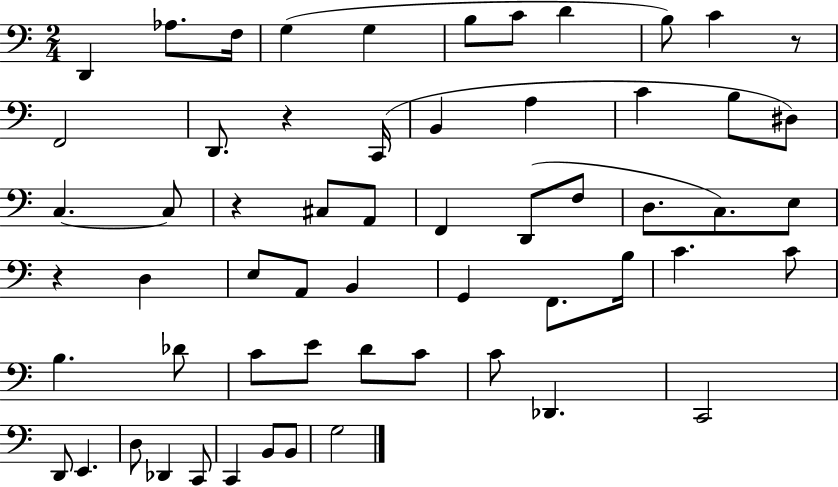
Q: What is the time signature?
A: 2/4